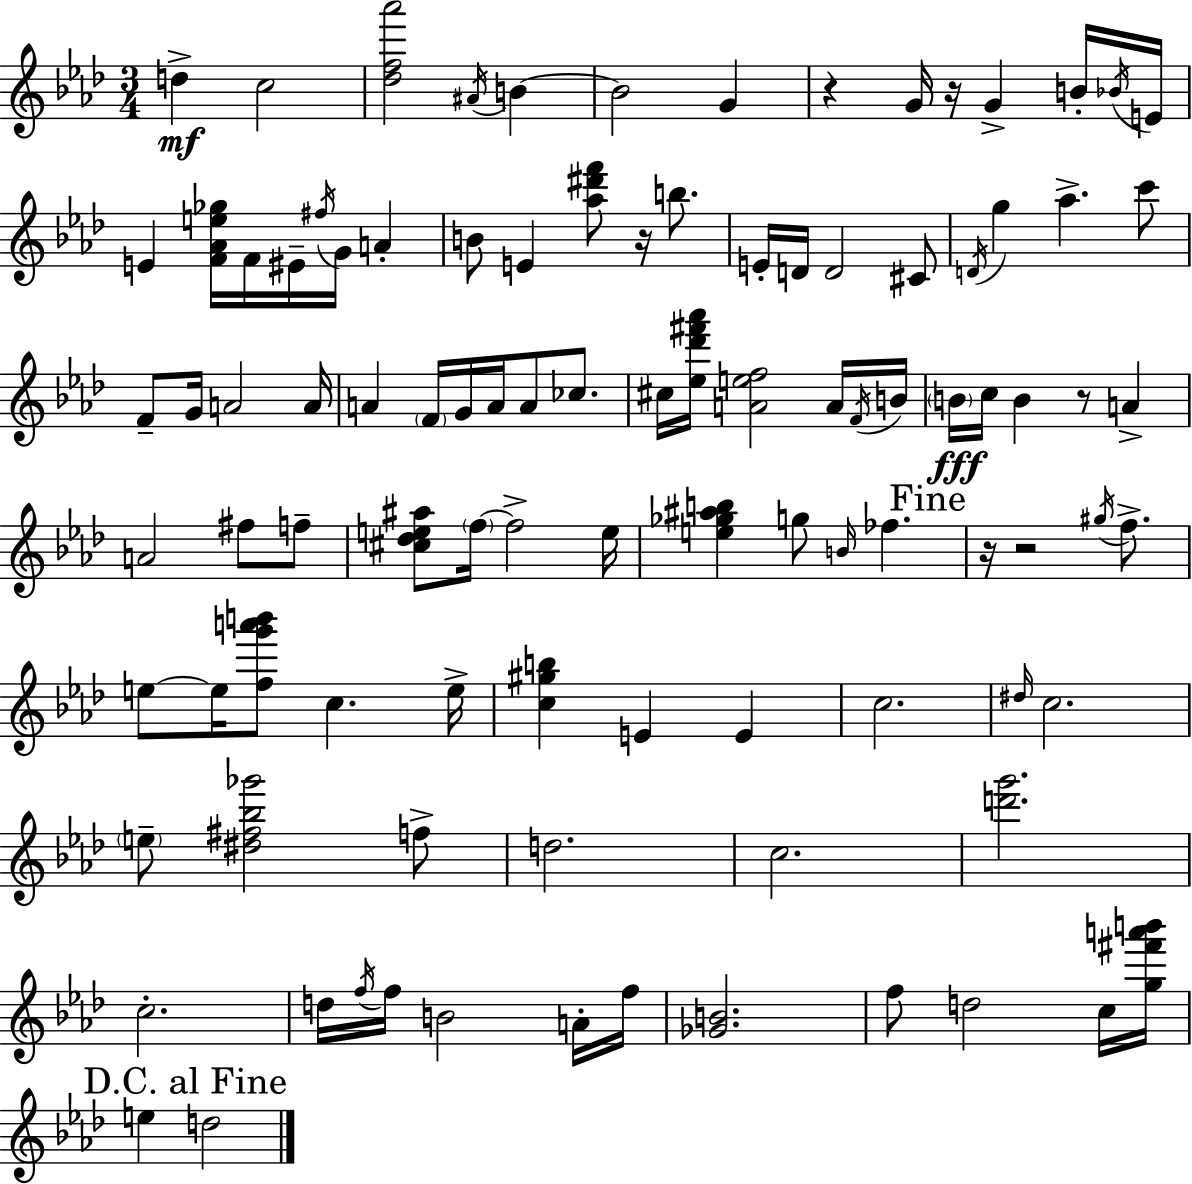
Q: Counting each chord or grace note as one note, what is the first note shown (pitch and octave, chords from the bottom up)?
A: D5